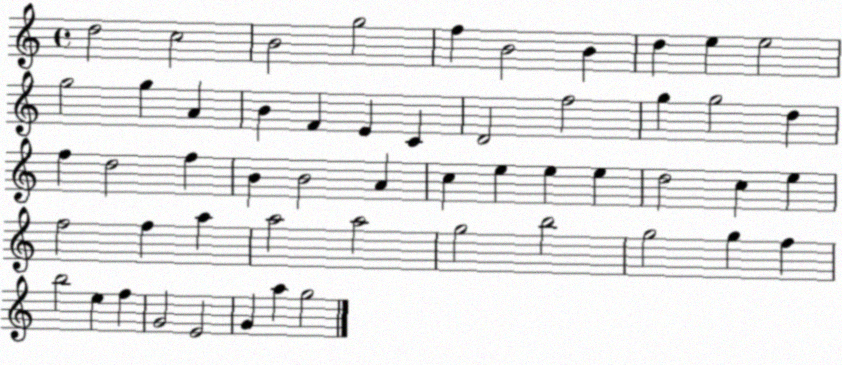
X:1
T:
M:C
L:1/8
K:C
d4 c4 | B4 g4 | f2 B4 B2 | d2 e2 e4 |
g4 g2 A2 | B2 F2 E2 C2 | D4 f4 | g2 g4 d2 |
f2 d4 f2 | B2 B4 A2 | c2 e2 e2 e2 | d4 c2 e2 |
f4 f2 a2 | a4 a4 | g4 b4 | g4 g2 f2 |
b4 e2 f2 | G4 E4 | G2 a2 g4 |]